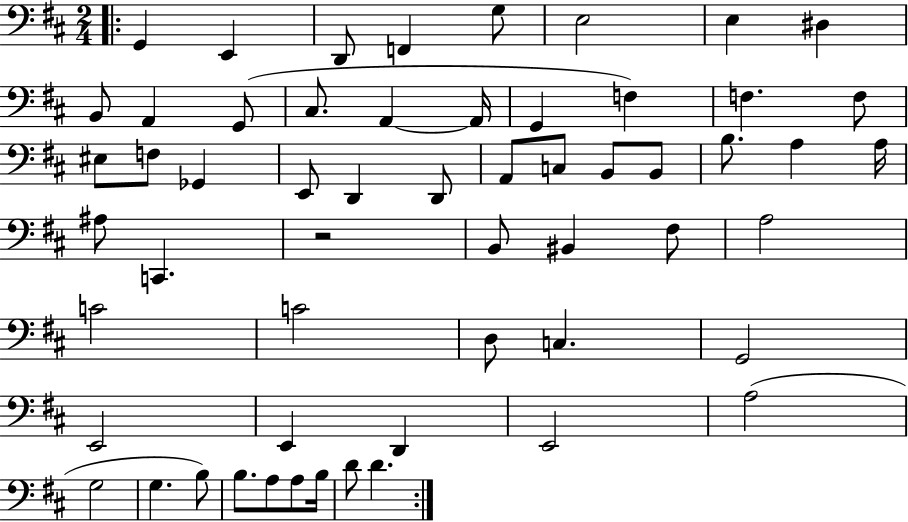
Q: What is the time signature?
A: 2/4